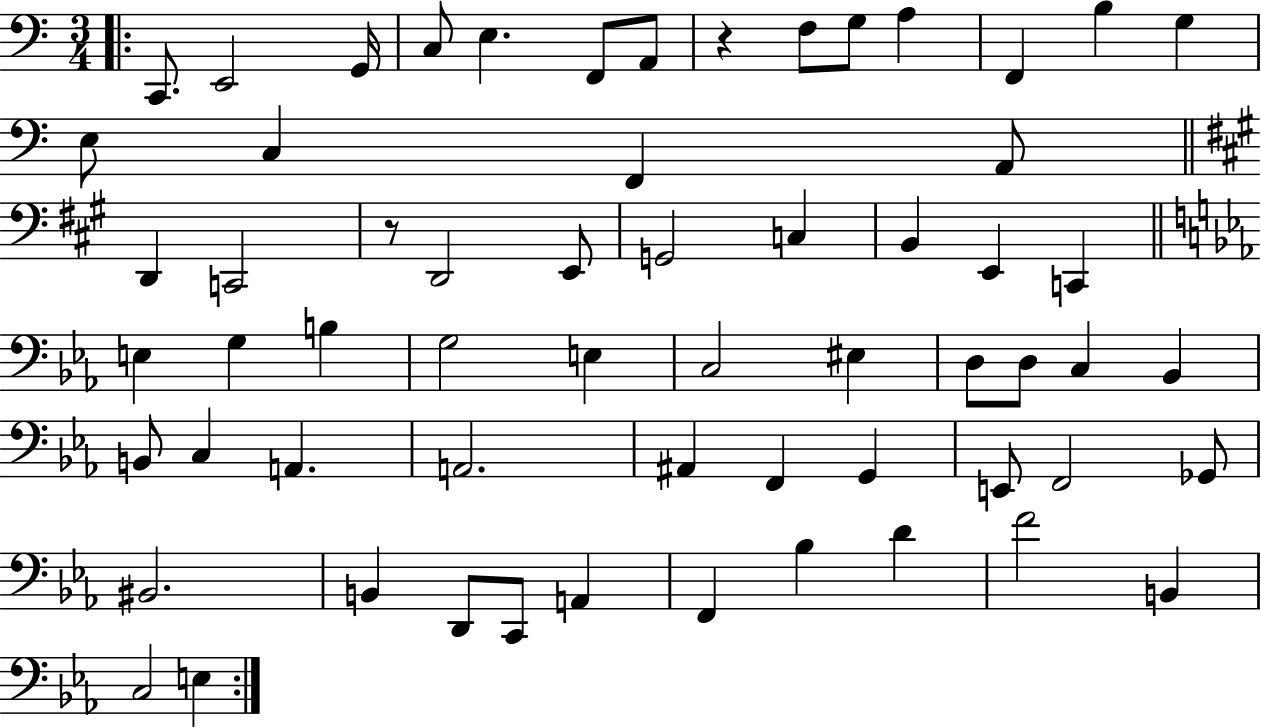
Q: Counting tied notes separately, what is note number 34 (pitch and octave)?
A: D3